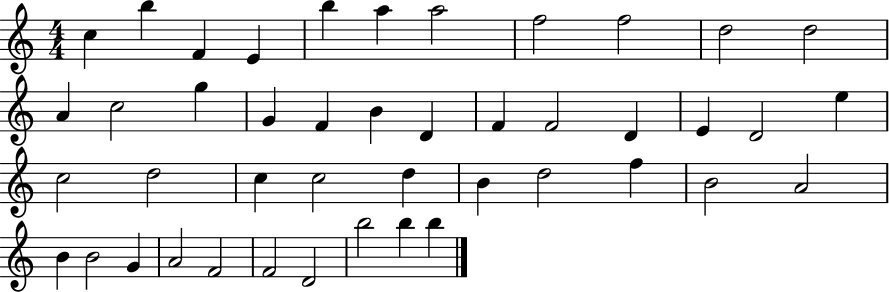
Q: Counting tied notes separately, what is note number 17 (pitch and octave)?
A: B4